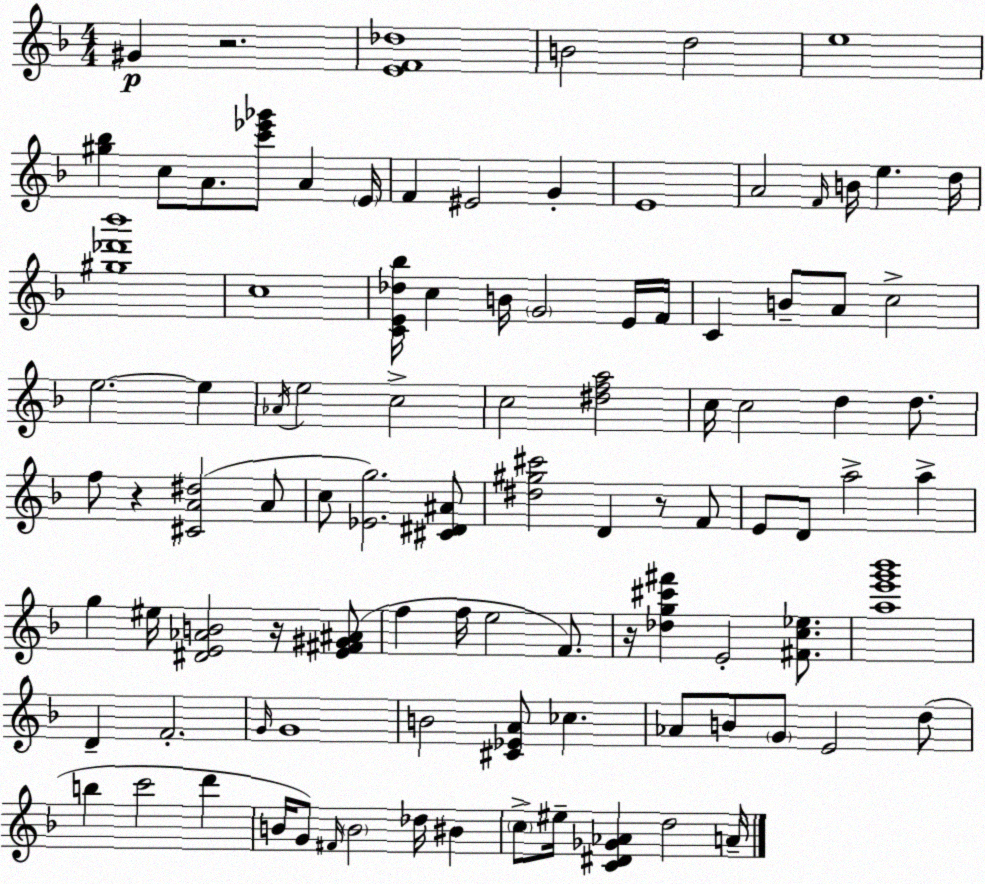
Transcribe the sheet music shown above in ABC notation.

X:1
T:
M:4/4
L:1/8
K:F
!p!^G2 z6 | [EF_d]8 | =B4 d4 | e8 |
[^gb]2 c A3/2 [c'_e'_g'] A2 =E/2 | F2 ^E4 .G2 | E8 | A4 {F/2} =B/2 e3 d/2 |
[^g_d'b']8 | c8 | [CE_db]/2 c2 =B/2 G4 E/2 F/2 | C2 !tenuto!=B A !accent!c4 |
e6- e2 | {/_A/2} e4 !accent!c4 | c4 [^dfa]4 | c/2 c4 d2 d3/2 |
f z2 ([^CA^d]4 A | c [_Eg]6) [^C^D^A] | [^d^g^c']4 =D2 z F | E D !accent!a4 !accent!a2 |
g2 ^e/2 [^D=E_A=B]4 z/2 ([=E^F^G^A] | f2 f/2 e4 F3/2) | z/2 [_dg^c'^f']2 .E4 [^F=c_e]3/2 | [ae'g'b']8 |
!tenuto!D2 .F6 | {G/2} G8 | =B4 [^C_EA] _c3 | _A =B G E4 (d |
=b2 c'4 d'2 | =B/2 G) {^F/2} =B4 _d/2 ^B2 | !accent!c !tenuto!^e/2 [C^D_G_A]2 =d4 !tenuto!=A/2 |]